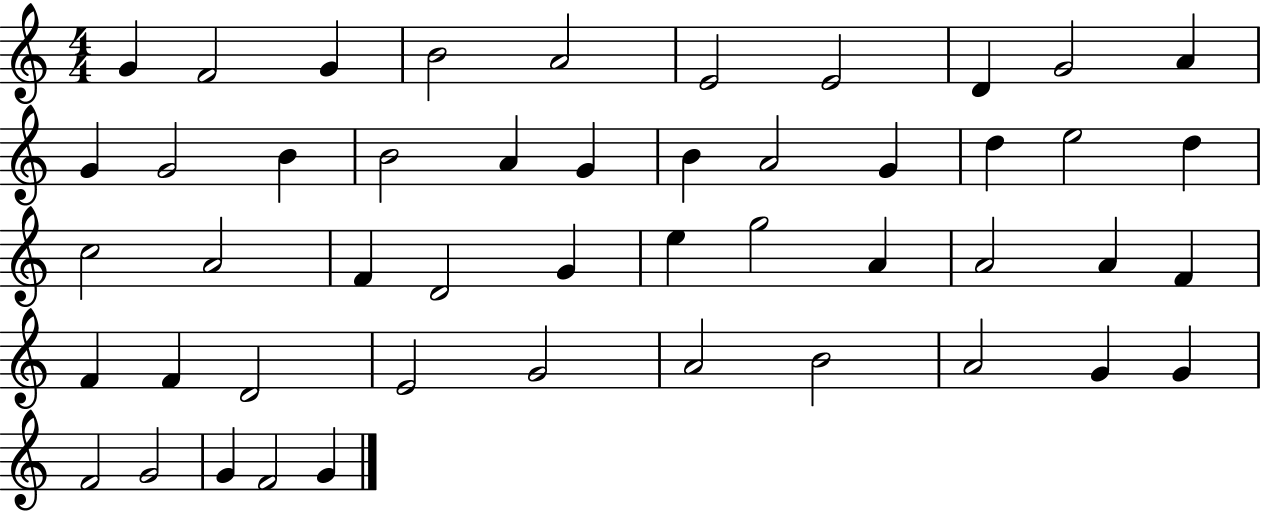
G4/q F4/h G4/q B4/h A4/h E4/h E4/h D4/q G4/h A4/q G4/q G4/h B4/q B4/h A4/q G4/q B4/q A4/h G4/q D5/q E5/h D5/q C5/h A4/h F4/q D4/h G4/q E5/q G5/h A4/q A4/h A4/q F4/q F4/q F4/q D4/h E4/h G4/h A4/h B4/h A4/h G4/q G4/q F4/h G4/h G4/q F4/h G4/q